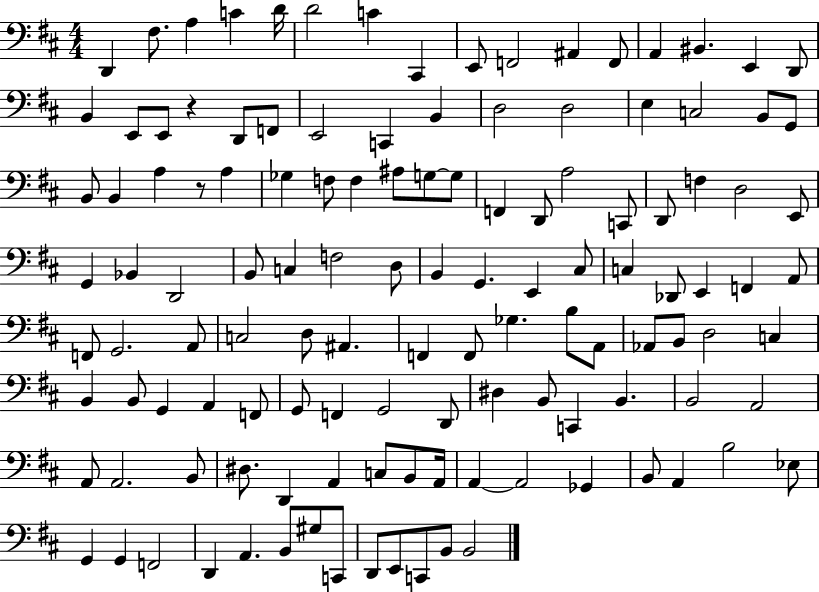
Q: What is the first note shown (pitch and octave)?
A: D2